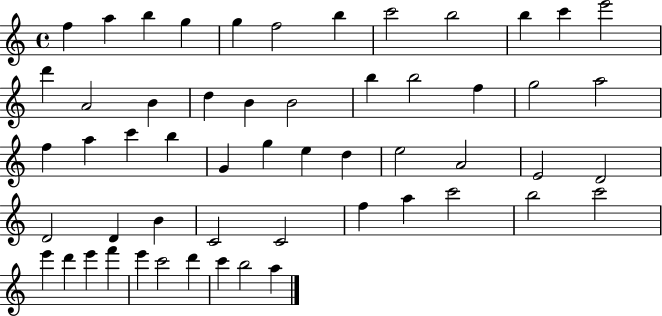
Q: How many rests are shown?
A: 0